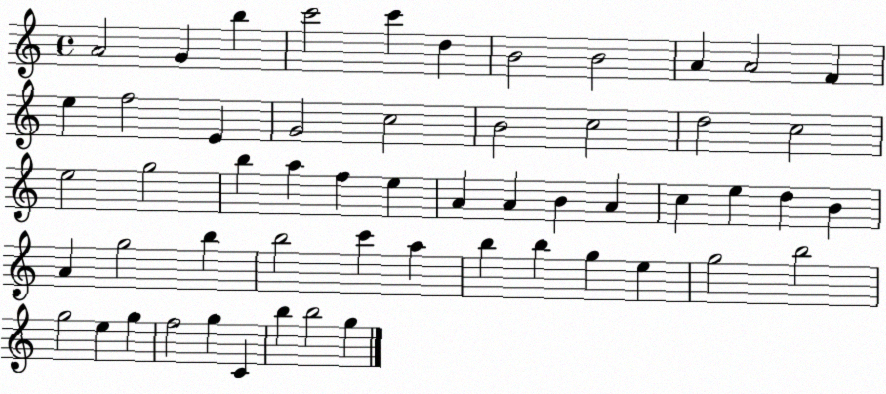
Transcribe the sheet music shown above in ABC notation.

X:1
T:
M:C
L:1/8
K:C
A4 G2 b2 | c'4 c'2 d2 | B4 B4 | A2 A4 F2 |
e2 f4 E2 | G4 c4 | B4 c4 | d4 c4 |
e4 g4 | b2 a2 f2 e2 | A2 A2 B2 A2 | c2 e2 d2 B2 |
A2 g4 b2 | b4 c'2 a2 | b2 b2 g2 e2 | g4 b4 |
g4 e2 g2 | f4 g2 C2 | b2 b4 g2 |]